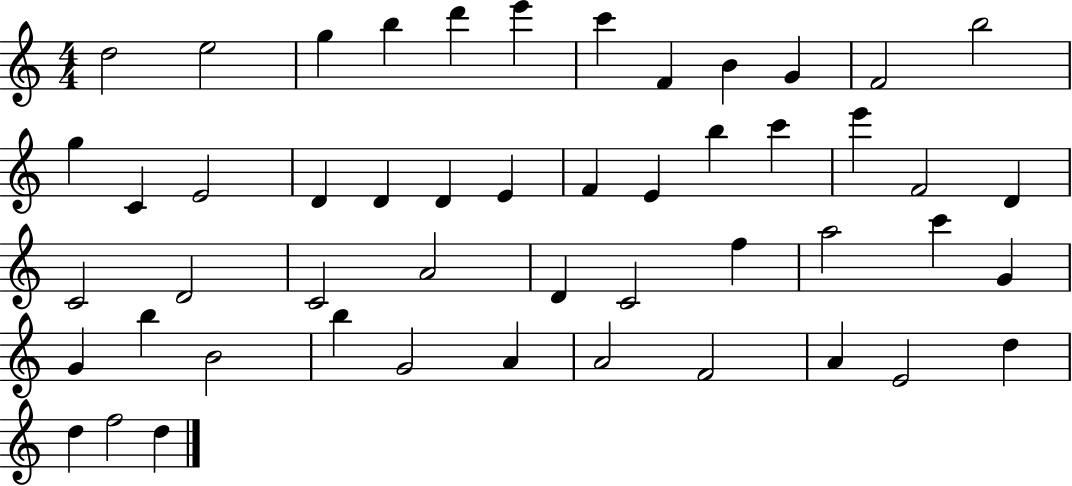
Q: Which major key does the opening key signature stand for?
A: C major